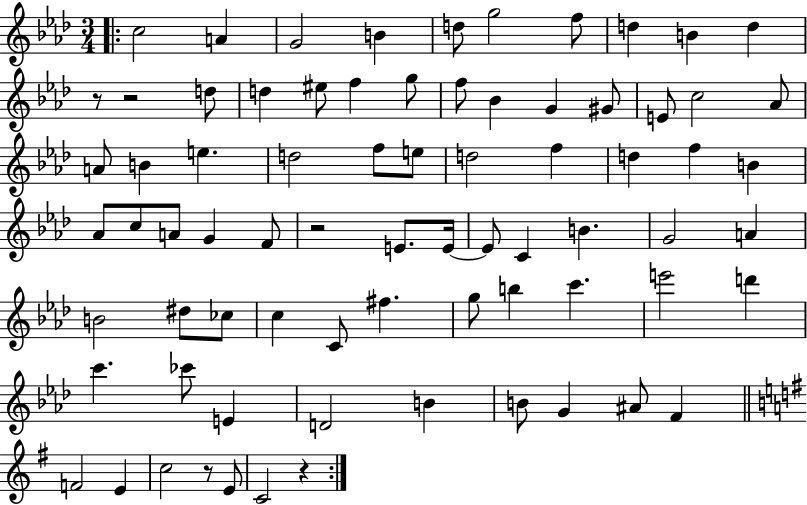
X:1
T:
M:3/4
L:1/8
K:Ab
|: c4 =A2 | G4 =B2 | =d g4 f | =d2 =B2 =d2 |
z z4 =d | =d2 ^e f2 g | f B2 G2 ^G | =E c4 A |
=A =B2 =e3 | =d4 f =e | =d4 f2 | =d2 f2 =B2 |
A c =A G2 F | z4 =E3/2 =E/2- | =E C2 =B3 | G4 =A2 |
=B4 ^d _c | c2 C ^f3 | g =b2 c'3 | =e'4 =d'2 |
c'3 _c' =E2 | =D4 =B2 | =B G2 ^A F2 ||
K:Em
=F4 E2 | c4 z E | C4 z2 :|